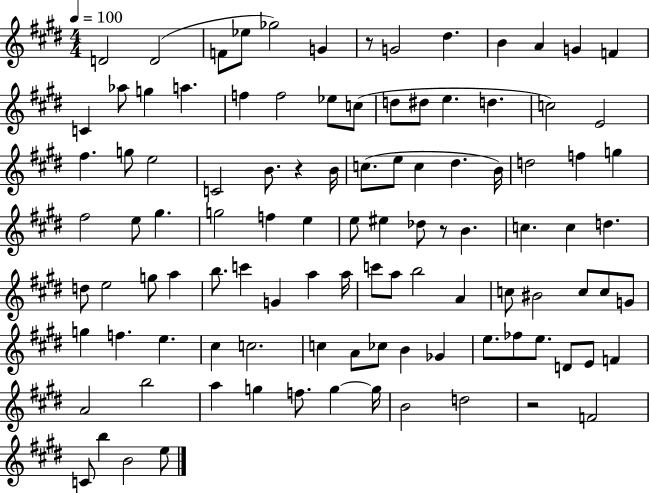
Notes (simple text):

D4/h D4/h F4/e Eb5/e Gb5/h G4/q R/e G4/h D#5/q. B4/q A4/q G4/q F4/q C4/q Ab5/e G5/q A5/q. F5/q F5/h Eb5/e C5/e D5/e D#5/e E5/q. D5/q. C5/h E4/h F#5/q. G5/e E5/h C4/h B4/e. R/q B4/s C5/e. E5/e C5/q D#5/q. B4/s D5/h F5/q G5/q F#5/h E5/e G#5/q. G5/h F5/q E5/q E5/e E#5/q Db5/e R/e B4/q. C5/q. C5/q D5/q. D5/e E5/h G5/e A5/q B5/e. C6/q G4/q A5/q A5/s C6/e A5/e B5/h A4/q C5/e B#4/h C5/e C5/e G4/e G5/q F5/q. E5/q. C#5/q C5/h. C5/q A4/e Cb5/e B4/q Gb4/q E5/e. Fb5/e E5/e. D4/e E4/e F4/q A4/h B5/h A5/q G5/q F5/e. G5/q G5/s B4/h D5/h R/h F4/h C4/e B5/q B4/h E5/e